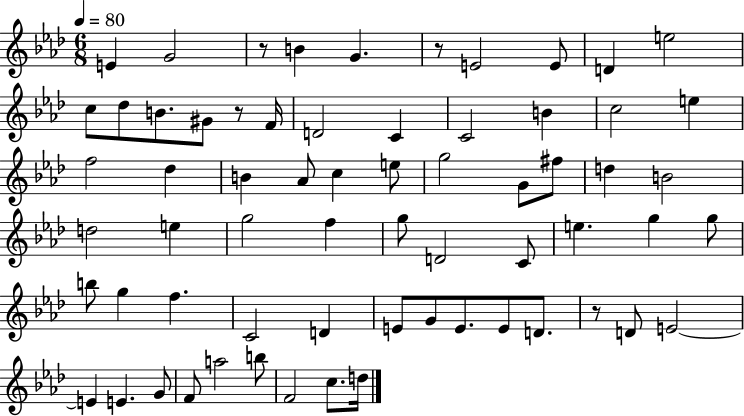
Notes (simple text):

E4/q G4/h R/e B4/q G4/q. R/e E4/h E4/e D4/q E5/h C5/e Db5/e B4/e. G#4/e R/e F4/s D4/h C4/q C4/h B4/q C5/h E5/q F5/h Db5/q B4/q Ab4/e C5/q E5/e G5/h G4/e F#5/e D5/q B4/h D5/h E5/q G5/h F5/q G5/e D4/h C4/e E5/q. G5/q G5/e B5/e G5/q F5/q. C4/h D4/q E4/e G4/e E4/e. E4/e D4/e. R/e D4/e E4/h E4/q E4/q. G4/e F4/e A5/h B5/e F4/h C5/e. D5/s